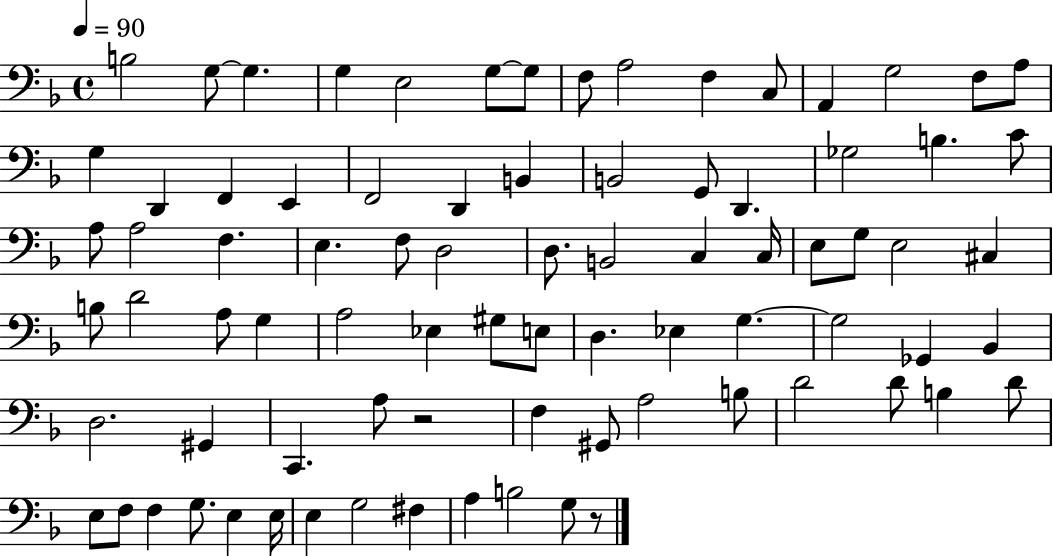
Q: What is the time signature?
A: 4/4